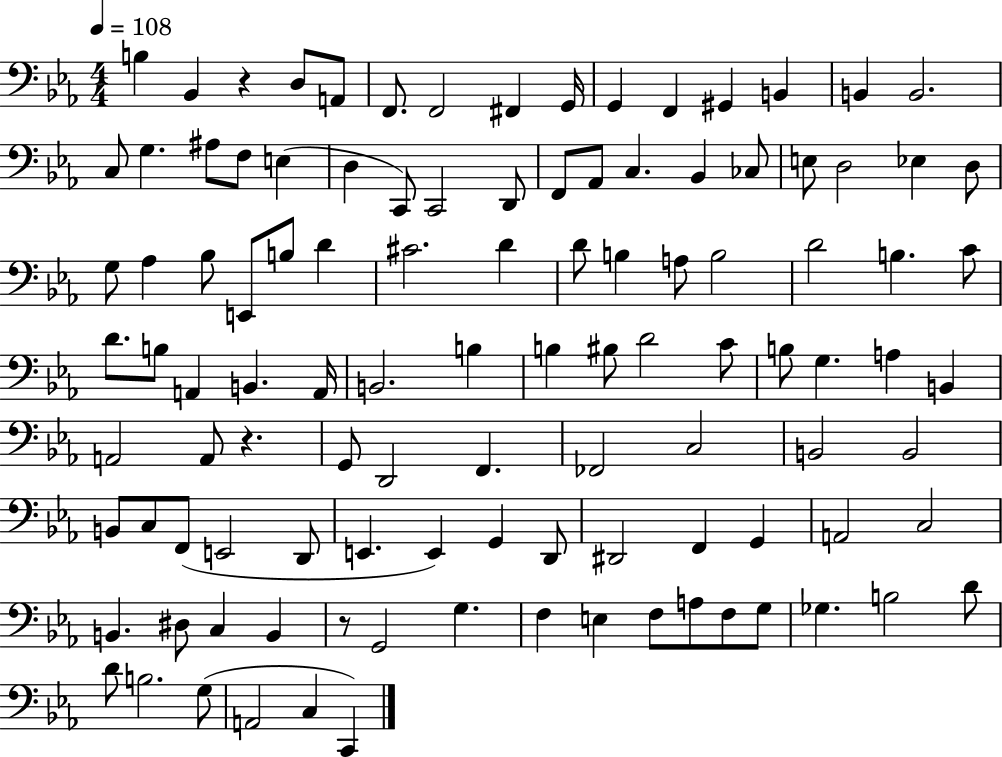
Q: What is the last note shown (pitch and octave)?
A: C2